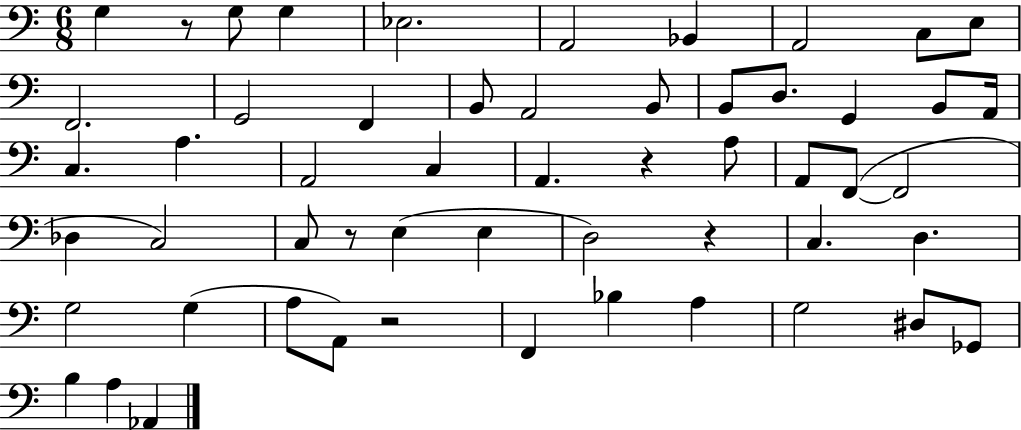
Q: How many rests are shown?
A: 5